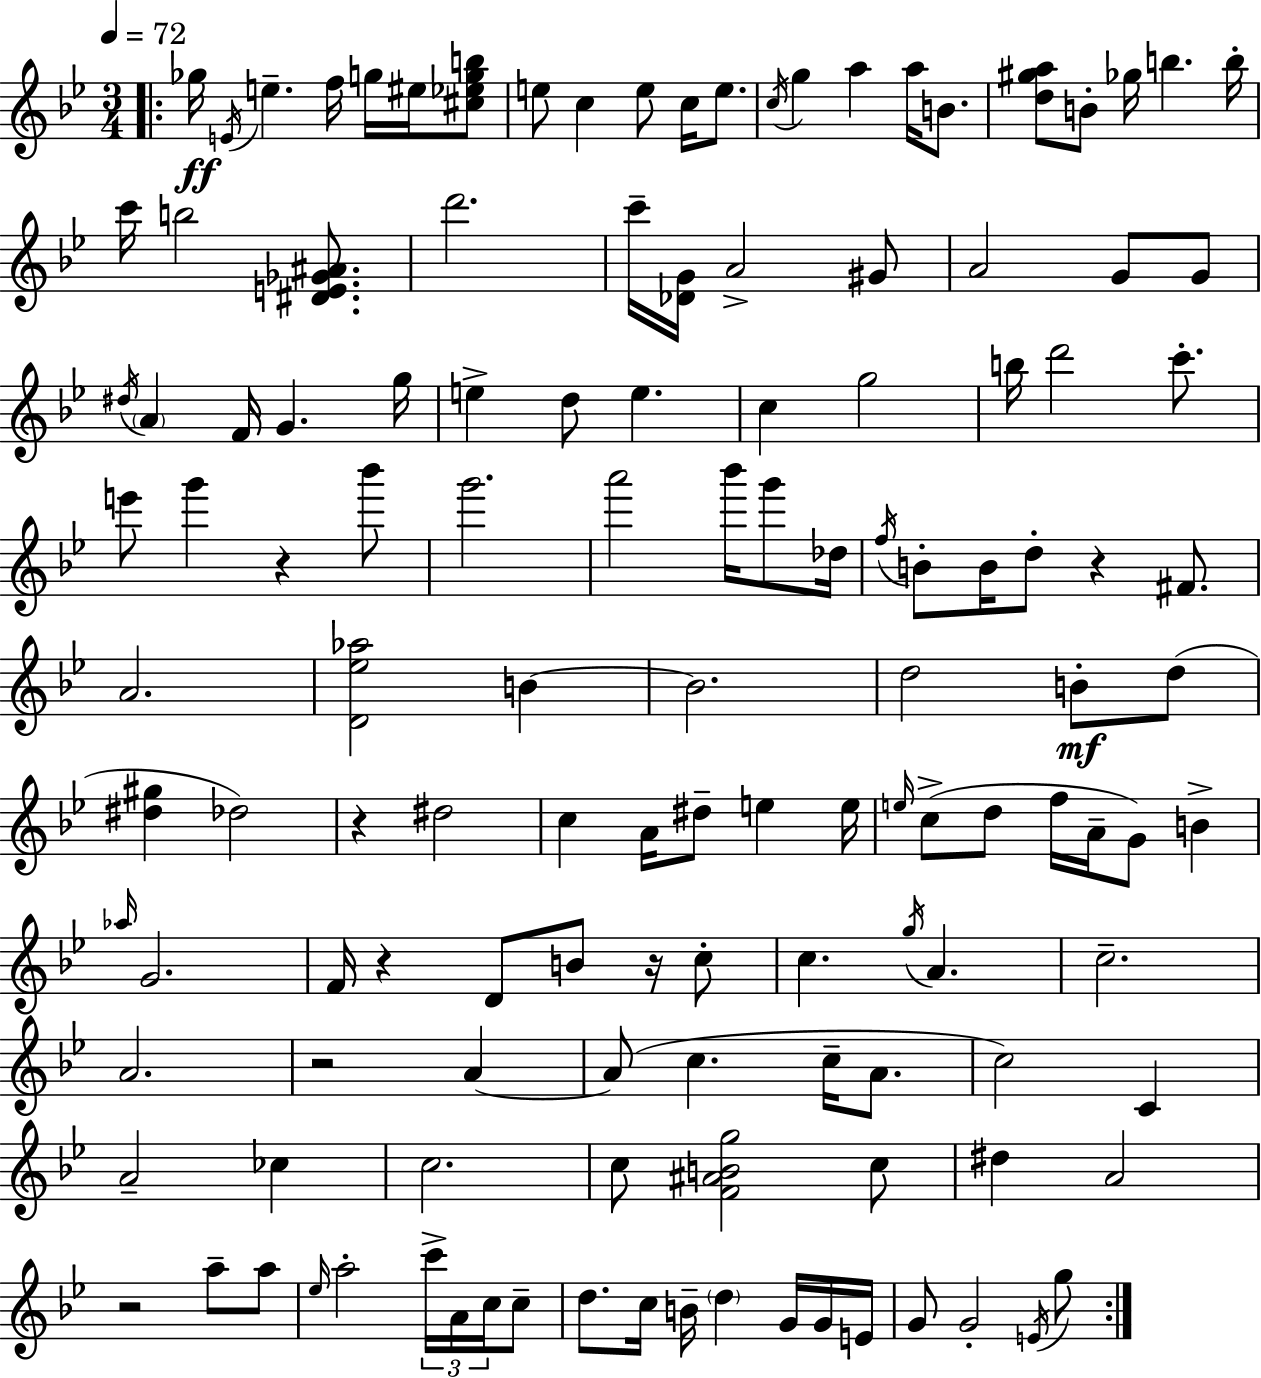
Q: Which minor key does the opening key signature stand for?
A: G minor